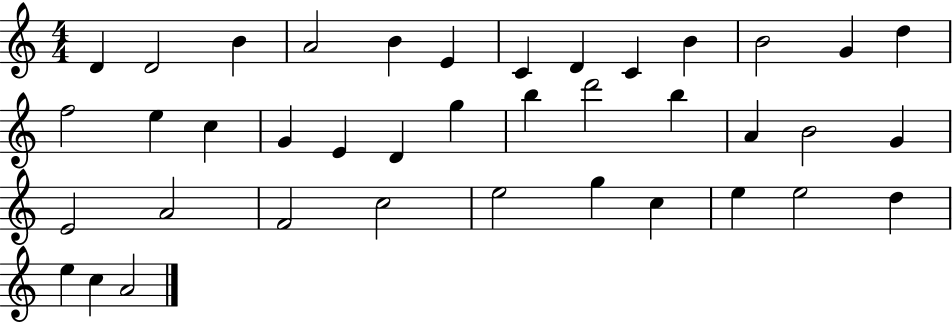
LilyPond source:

{
  \clef treble
  \numericTimeSignature
  \time 4/4
  \key c \major
  d'4 d'2 b'4 | a'2 b'4 e'4 | c'4 d'4 c'4 b'4 | b'2 g'4 d''4 | \break f''2 e''4 c''4 | g'4 e'4 d'4 g''4 | b''4 d'''2 b''4 | a'4 b'2 g'4 | \break e'2 a'2 | f'2 c''2 | e''2 g''4 c''4 | e''4 e''2 d''4 | \break e''4 c''4 a'2 | \bar "|."
}